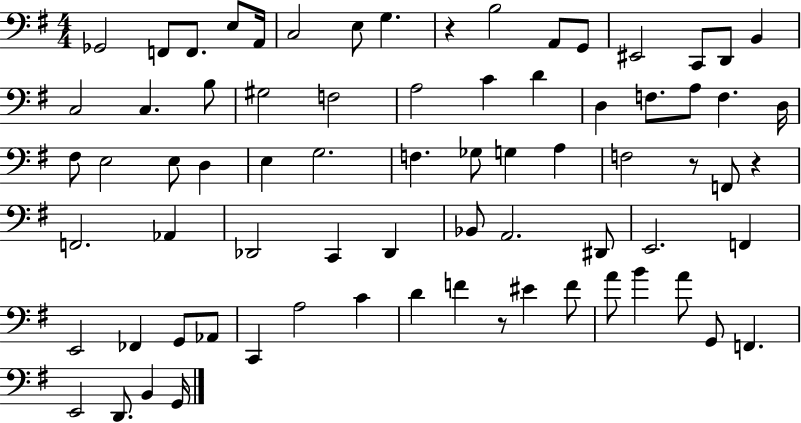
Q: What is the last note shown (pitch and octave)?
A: G2